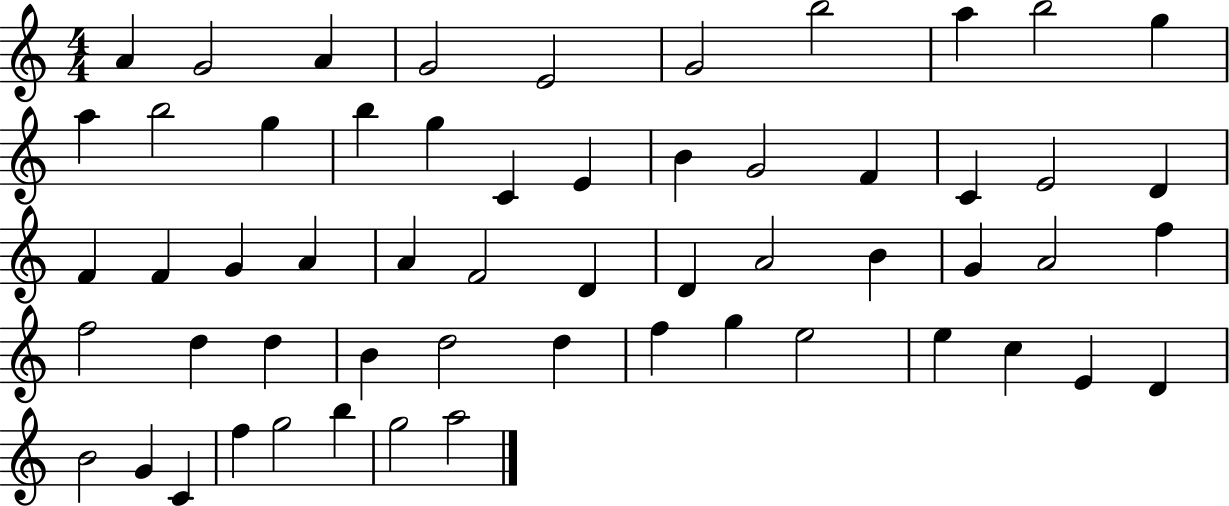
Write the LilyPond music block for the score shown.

{
  \clef treble
  \numericTimeSignature
  \time 4/4
  \key c \major
  a'4 g'2 a'4 | g'2 e'2 | g'2 b''2 | a''4 b''2 g''4 | \break a''4 b''2 g''4 | b''4 g''4 c'4 e'4 | b'4 g'2 f'4 | c'4 e'2 d'4 | \break f'4 f'4 g'4 a'4 | a'4 f'2 d'4 | d'4 a'2 b'4 | g'4 a'2 f''4 | \break f''2 d''4 d''4 | b'4 d''2 d''4 | f''4 g''4 e''2 | e''4 c''4 e'4 d'4 | \break b'2 g'4 c'4 | f''4 g''2 b''4 | g''2 a''2 | \bar "|."
}